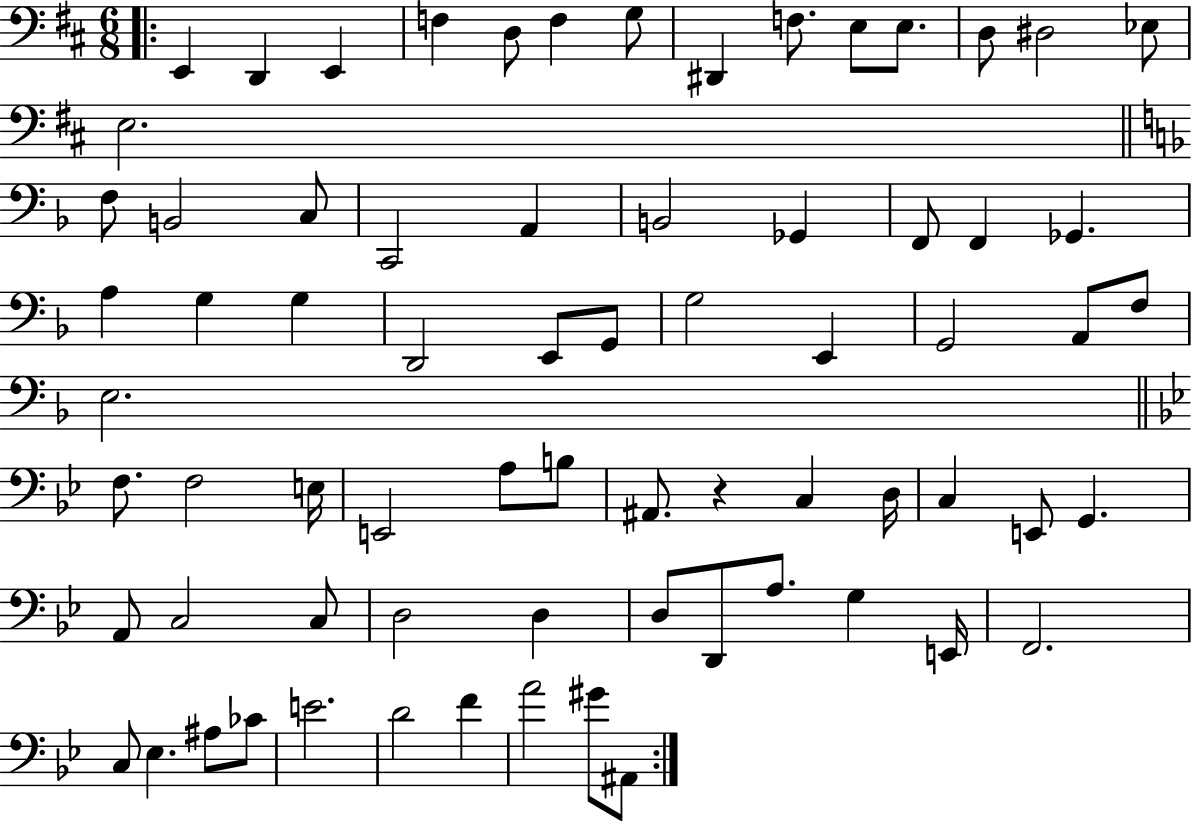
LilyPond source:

{
  \clef bass
  \numericTimeSignature
  \time 6/8
  \key d \major
  \repeat volta 2 { \bar ".|:" e,4 d,4 e,4 | f4 d8 f4 g8 | dis,4 f8. e8 e8. | d8 dis2 ees8 | \break e2. | \bar "||" \break \key d \minor f8 b,2 c8 | c,2 a,4 | b,2 ges,4 | f,8 f,4 ges,4. | \break a4 g4 g4 | d,2 e,8 g,8 | g2 e,4 | g,2 a,8 f8 | \break e2. | \bar "||" \break \key bes \major f8. f2 e16 | e,2 a8 b8 | ais,8. r4 c4 d16 | c4 e,8 g,4. | \break a,8 c2 c8 | d2 d4 | d8 d,8 a8. g4 e,16 | f,2. | \break c8 ees4. ais8 ces'8 | e'2. | d'2 f'4 | a'2 gis'8 ais,8 | \break }
}